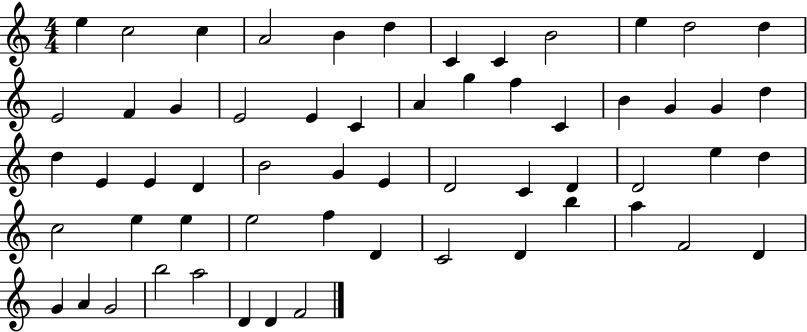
{
  \clef treble
  \numericTimeSignature
  \time 4/4
  \key c \major
  e''4 c''2 c''4 | a'2 b'4 d''4 | c'4 c'4 b'2 | e''4 d''2 d''4 | \break e'2 f'4 g'4 | e'2 e'4 c'4 | a'4 g''4 f''4 c'4 | b'4 g'4 g'4 d''4 | \break d''4 e'4 e'4 d'4 | b'2 g'4 e'4 | d'2 c'4 d'4 | d'2 e''4 d''4 | \break c''2 e''4 e''4 | e''2 f''4 d'4 | c'2 d'4 b''4 | a''4 f'2 d'4 | \break g'4 a'4 g'2 | b''2 a''2 | d'4 d'4 f'2 | \bar "|."
}